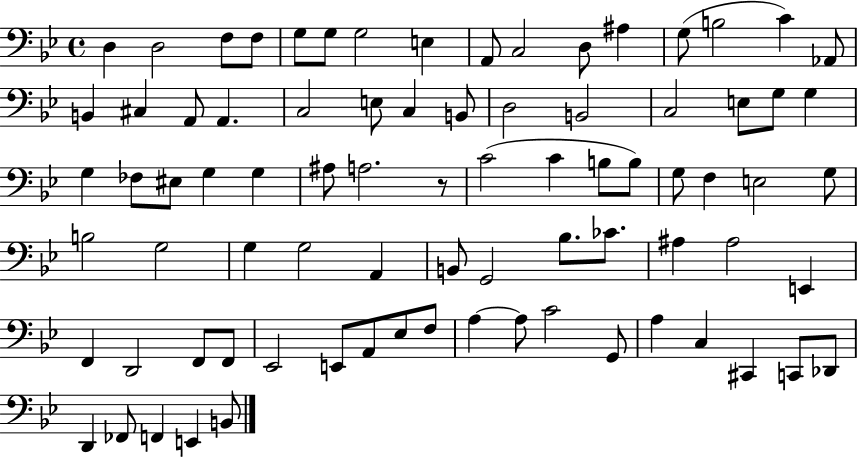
D3/q D3/h F3/e F3/e G3/e G3/e G3/h E3/q A2/e C3/h D3/e A#3/q G3/e B3/h C4/q Ab2/e B2/q C#3/q A2/e A2/q. C3/h E3/e C3/q B2/e D3/h B2/h C3/h E3/e G3/e G3/q G3/q Fb3/e E#3/e G3/q G3/q A#3/e A3/h. R/e C4/h C4/q B3/e B3/e G3/e F3/q E3/h G3/e B3/h G3/h G3/q G3/h A2/q B2/e G2/h Bb3/e. Cb4/e. A#3/q A#3/h E2/q F2/q D2/h F2/e F2/e Eb2/h E2/e A2/e Eb3/e F3/e A3/q A3/e C4/h G2/e A3/q C3/q C#2/q C2/e Db2/e D2/q Fb2/e F2/q E2/q B2/e